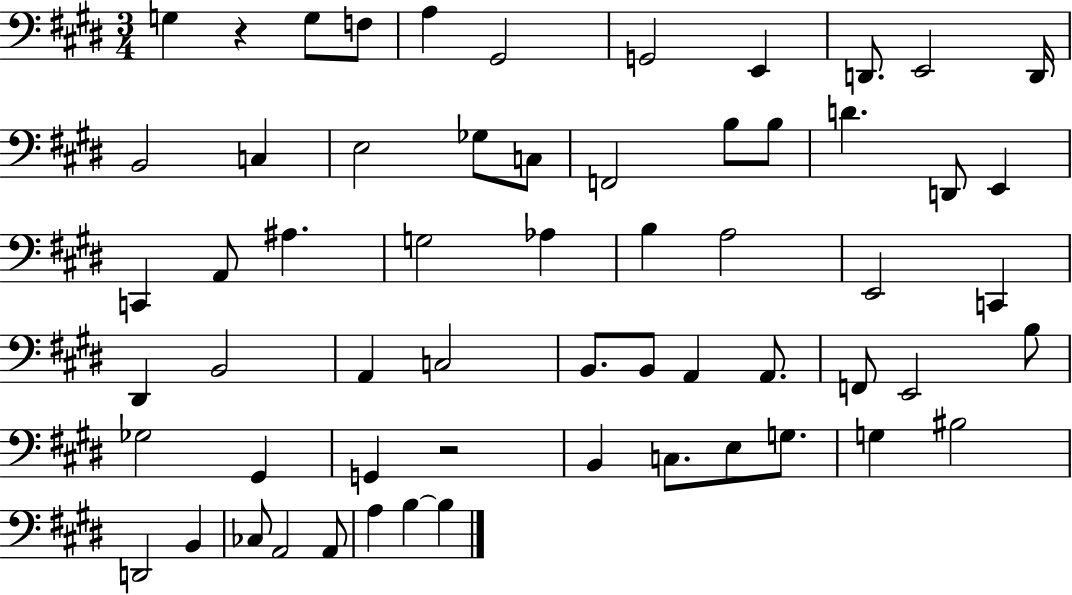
X:1
T:
M:3/4
L:1/8
K:E clef=bass
=G,2 z2 =G, =F, | A,2 G,,4 | =G,,4 E,,2 | =D,,3/2 E,,4 =D,,/2 |
B,,4 =C,2 | E,4 _G, =C, | =F,,4 B, B, | =D3 =D,, E,,2 |
=C,,2 A,, ^A,3 | =G,4 _A,2 | B,2 A,4 | E,,4 =C,,2 |
D,,2 B,,4 | A,,2 =C,4 | B,,3/2 B,, A,,2 A,,3/2 | =F,, E,,4 B, |
_G,4 ^G,,2 | =G,,2 z4 | B,,2 =C,3/2 E, =G,3/2 | =G,2 ^B,4 |
=D,,4 B,,2 | _C, A,,4 A,, | A,2 B,2- B,2 |]